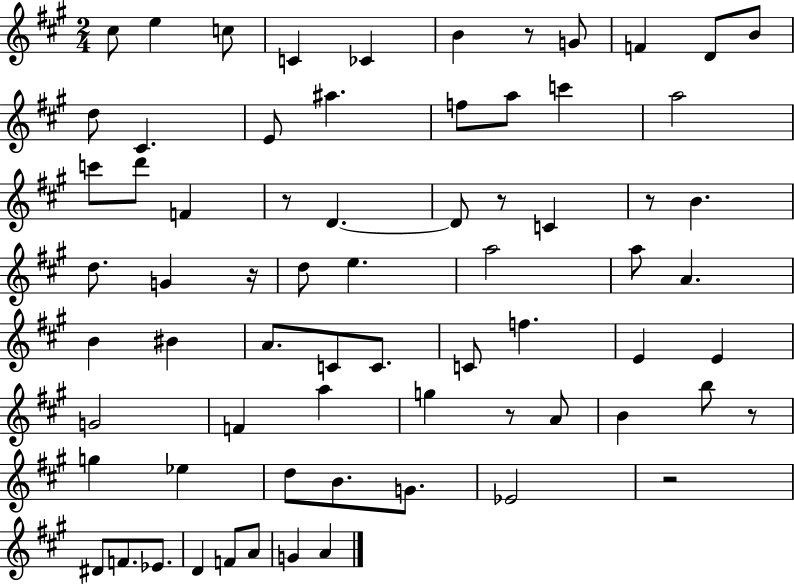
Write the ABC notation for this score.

X:1
T:
M:2/4
L:1/8
K:A
c e2 =c | =C2 _C2 | B2 z =G | =F2 D B |
d C3 | E ^a3 | =f a =c'2 | a4 |
=c' d' =F2 | z D3- | D z =C2 | z B3 |
d3/2 =G2 z/2 | d e3 | a4 | a A3 |
B2 ^B2 | A3/2 =C =C3/2 | =C =f3 | E2 E2 |
=G4 | =F2 a2 | =g2 z A | B2 b z |
=g2 _e2 | d B3/2 =G3/2 | _E4 | z4 |
^D =F3/2 _E3/2 | D2 =F A | =G2 A2 |]